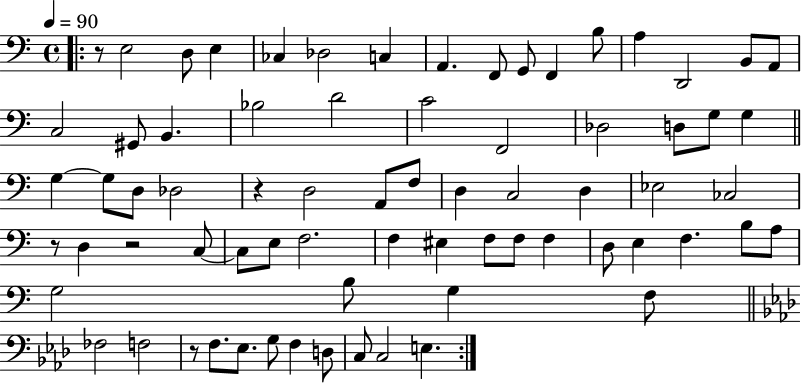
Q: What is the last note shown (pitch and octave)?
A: E3